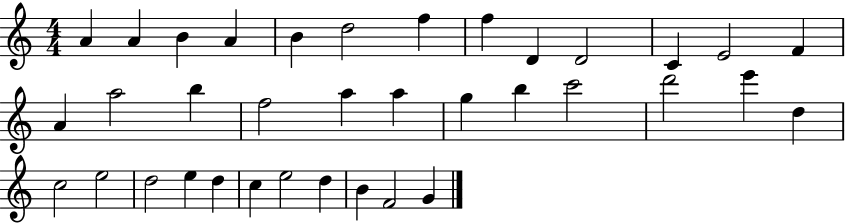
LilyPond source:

{
  \clef treble
  \numericTimeSignature
  \time 4/4
  \key c \major
  a'4 a'4 b'4 a'4 | b'4 d''2 f''4 | f''4 d'4 d'2 | c'4 e'2 f'4 | \break a'4 a''2 b''4 | f''2 a''4 a''4 | g''4 b''4 c'''2 | d'''2 e'''4 d''4 | \break c''2 e''2 | d''2 e''4 d''4 | c''4 e''2 d''4 | b'4 f'2 g'4 | \break \bar "|."
}